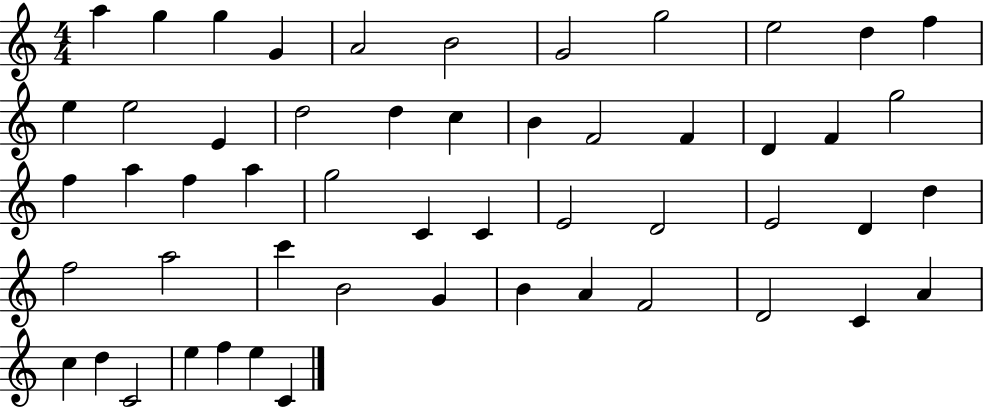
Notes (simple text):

A5/q G5/q G5/q G4/q A4/h B4/h G4/h G5/h E5/h D5/q F5/q E5/q E5/h E4/q D5/h D5/q C5/q B4/q F4/h F4/q D4/q F4/q G5/h F5/q A5/q F5/q A5/q G5/h C4/q C4/q E4/h D4/h E4/h D4/q D5/q F5/h A5/h C6/q B4/h G4/q B4/q A4/q F4/h D4/h C4/q A4/q C5/q D5/q C4/h E5/q F5/q E5/q C4/q